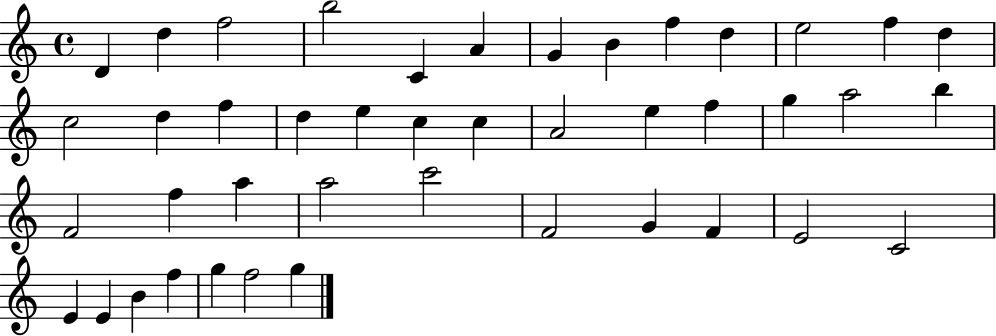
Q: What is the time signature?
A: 4/4